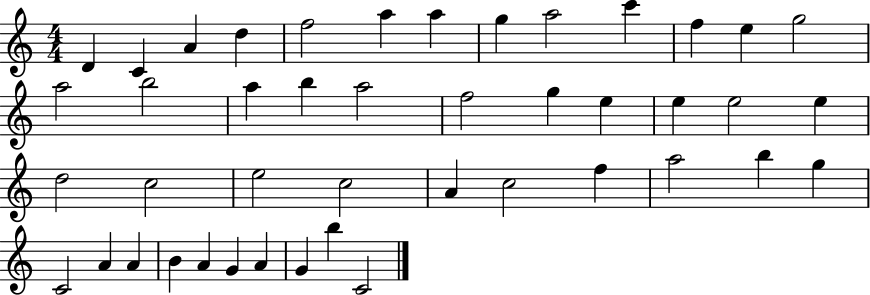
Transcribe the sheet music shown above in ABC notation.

X:1
T:
M:4/4
L:1/8
K:C
D2 C2 A2 d2 | f4 a2 a2 | g2 a4 c'2 | f2 e2 g4 |
a4 b4 | a2 b2 a4 | f4 g2 e2 | e2 e4 e2 |
d4 c4 | e4 c4 | A2 c4 f2 | a4 b2 g2 |
C4 A2 A2 | B2 A2 G2 A2 | G2 b2 C4 |]